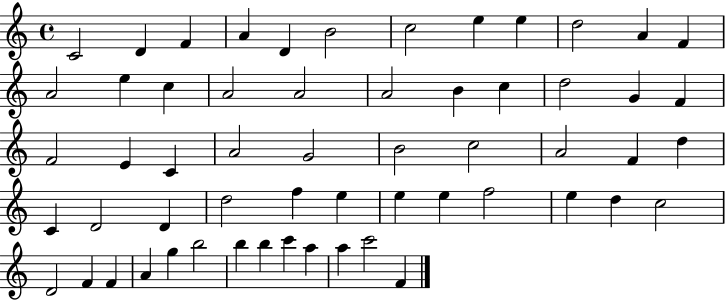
C4/h D4/q F4/q A4/q D4/q B4/h C5/h E5/q E5/q D5/h A4/q F4/q A4/h E5/q C5/q A4/h A4/h A4/h B4/q C5/q D5/h G4/q F4/q F4/h E4/q C4/q A4/h G4/h B4/h C5/h A4/h F4/q D5/q C4/q D4/h D4/q D5/h F5/q E5/q E5/q E5/q F5/h E5/q D5/q C5/h D4/h F4/q F4/q A4/q G5/q B5/h B5/q B5/q C6/q A5/q A5/q C6/h F4/q